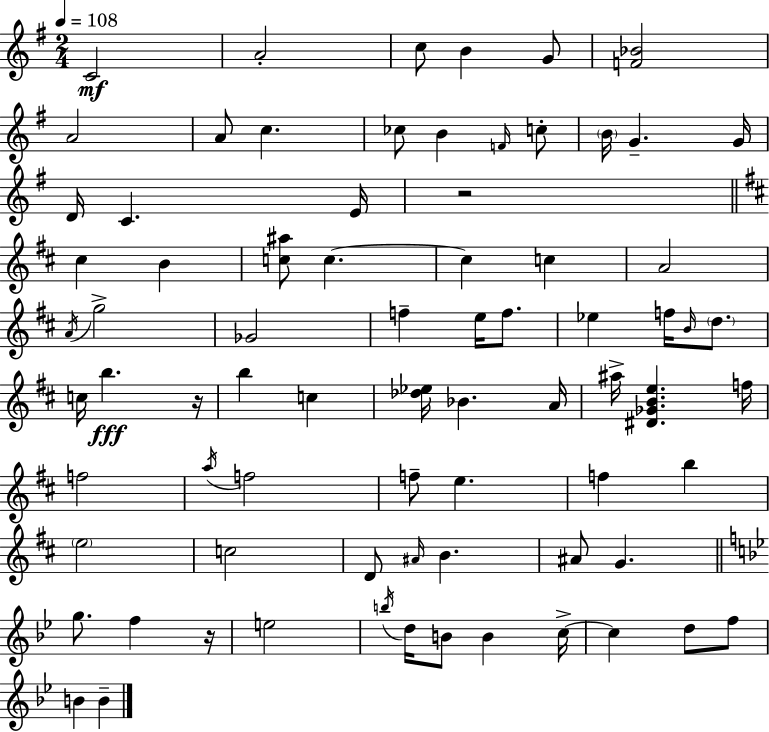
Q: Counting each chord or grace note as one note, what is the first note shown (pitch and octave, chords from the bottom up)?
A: C4